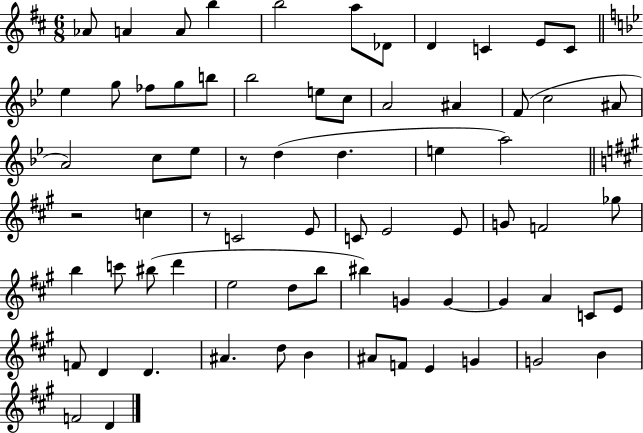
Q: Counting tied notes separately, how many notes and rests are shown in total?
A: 71